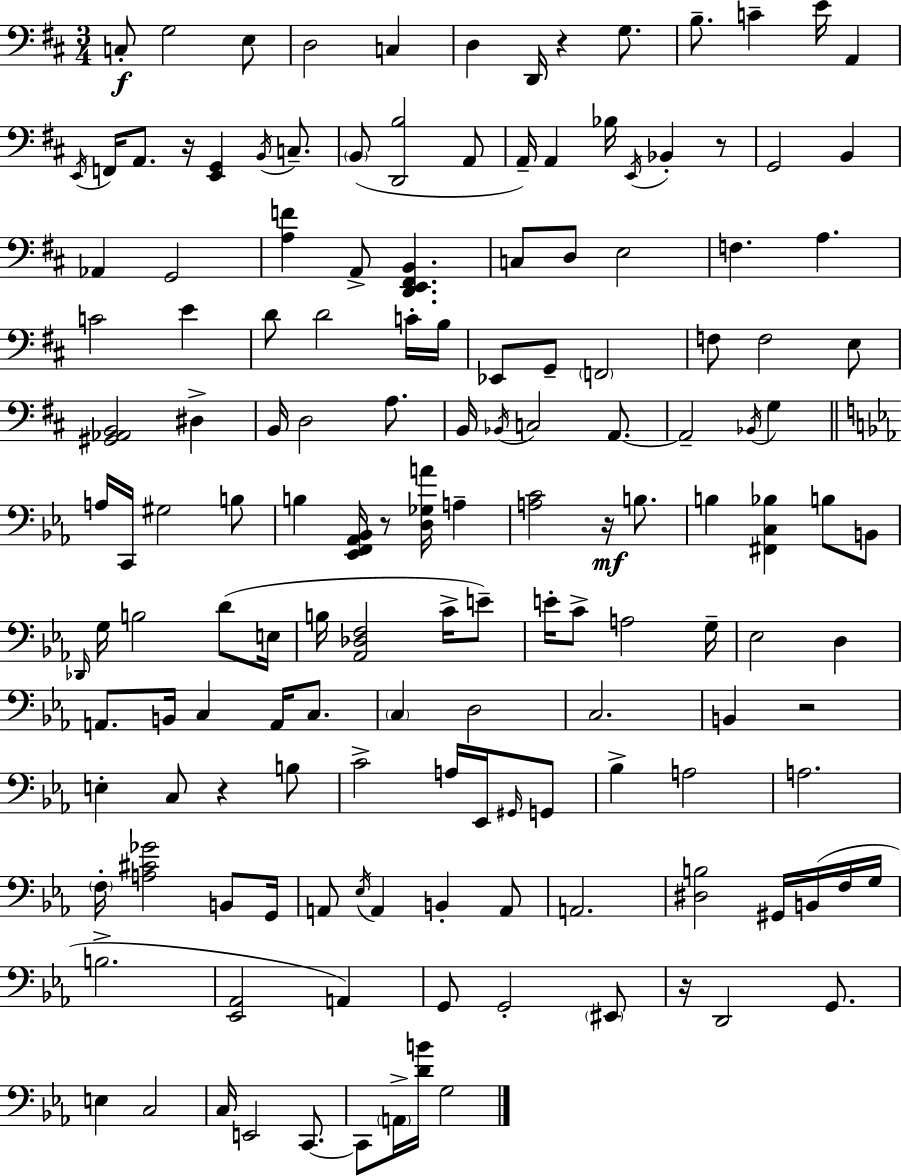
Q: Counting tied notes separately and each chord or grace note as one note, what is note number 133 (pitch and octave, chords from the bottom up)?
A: D2